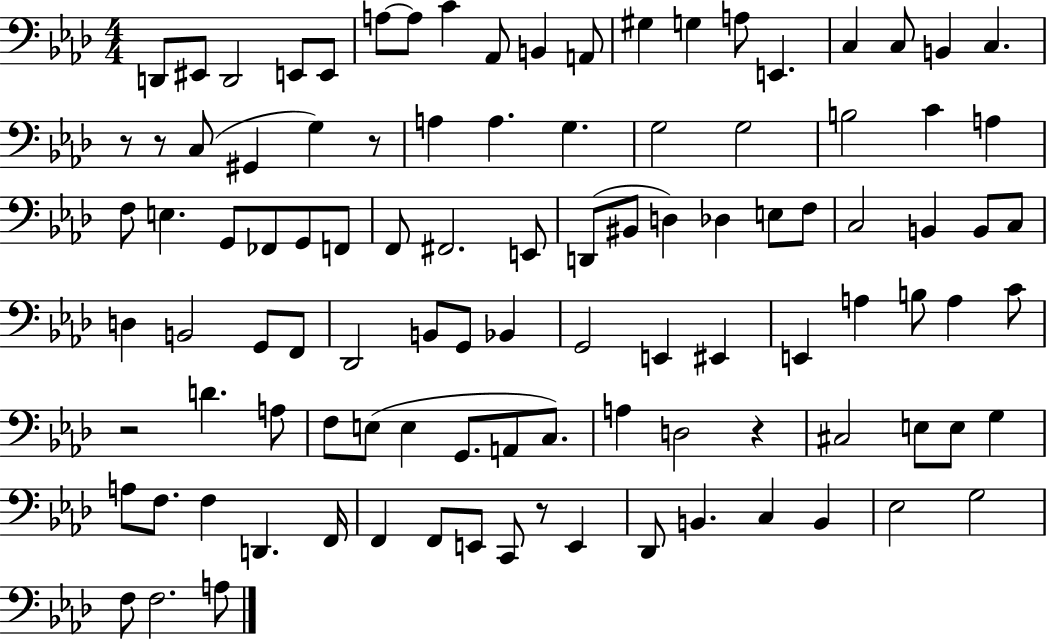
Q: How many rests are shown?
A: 6